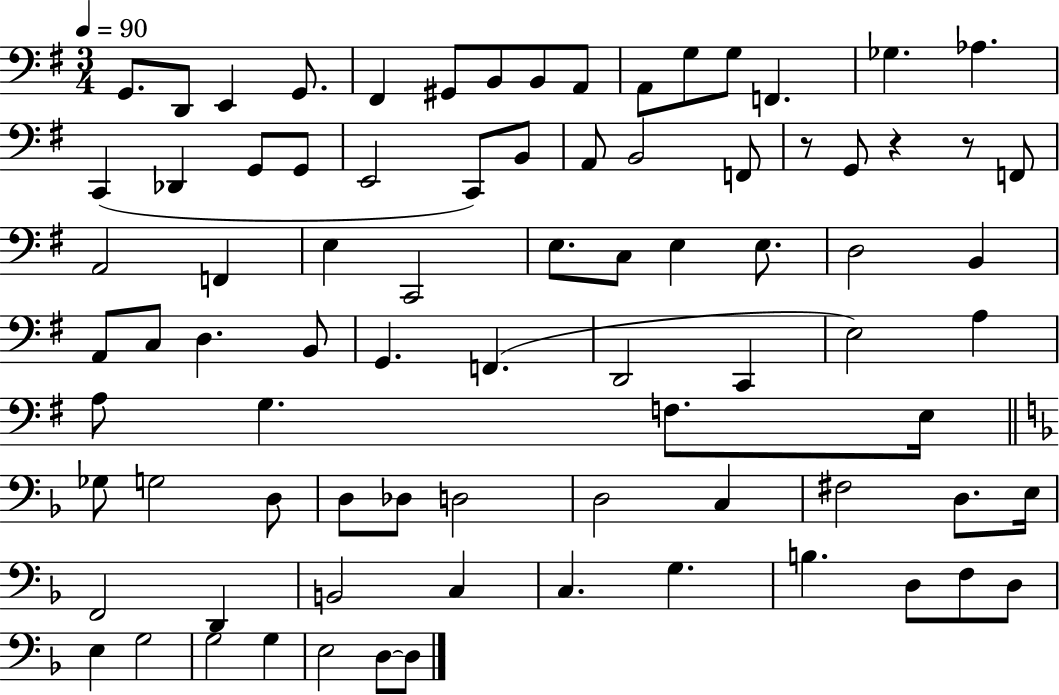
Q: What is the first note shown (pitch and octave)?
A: G2